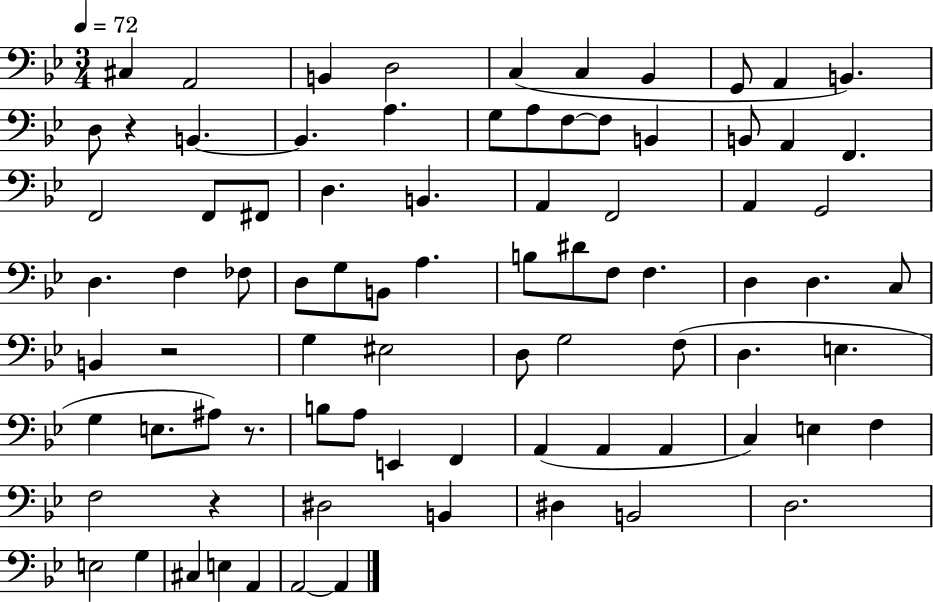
{
  \clef bass
  \numericTimeSignature
  \time 3/4
  \key bes \major
  \tempo 4 = 72
  cis4 a,2 | b,4 d2 | c4( c4 bes,4 | g,8 a,4 b,4.) | \break d8 r4 b,4.~ | b,4. a4. | g8 a8 f8~ f8 b,4 | b,8 a,4 f,4. | \break f,2 f,8 fis,8 | d4. b,4. | a,4 f,2 | a,4 g,2 | \break d4. f4 fes8 | d8 g8 b,8 a4. | b8 dis'8 f8 f4. | d4 d4. c8 | \break b,4 r2 | g4 eis2 | d8 g2 f8( | d4. e4. | \break g4 e8. ais8) r8. | b8 a8 e,4 f,4 | a,4( a,4 a,4 | c4) e4 f4 | \break f2 r4 | dis2 b,4 | dis4 b,2 | d2. | \break e2 g4 | cis4 e4 a,4 | a,2~ a,4 | \bar "|."
}